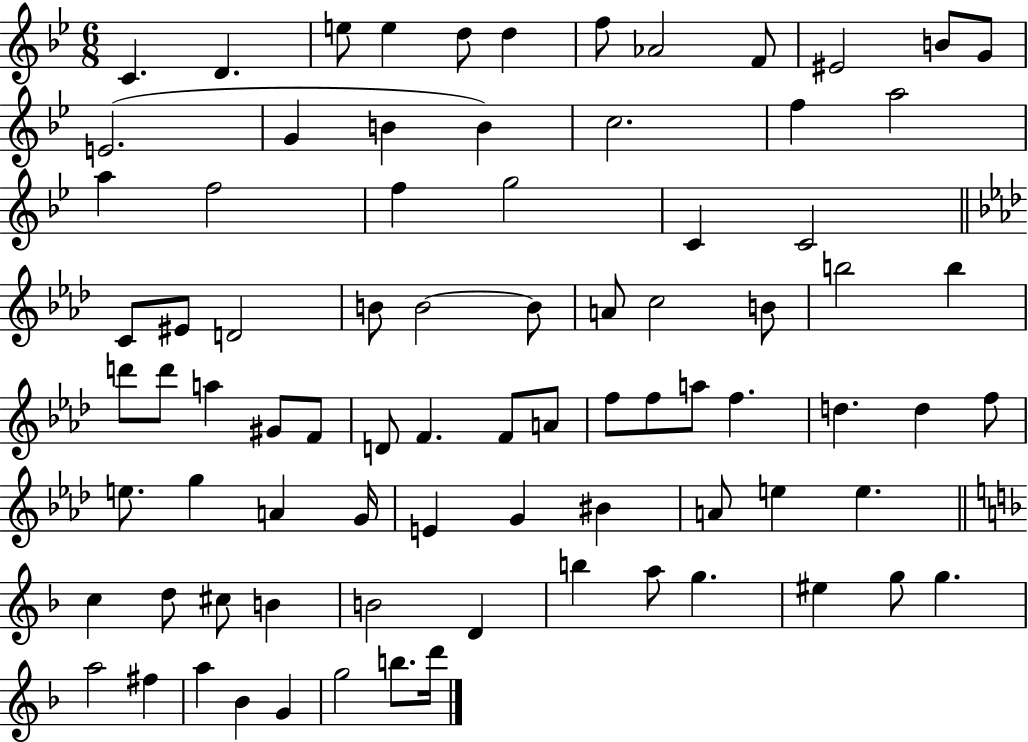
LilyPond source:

{
  \clef treble
  \numericTimeSignature
  \time 6/8
  \key bes \major
  c'4. d'4. | e''8 e''4 d''8 d''4 | f''8 aes'2 f'8 | eis'2 b'8 g'8 | \break e'2.( | g'4 b'4 b'4) | c''2. | f''4 a''2 | \break a''4 f''2 | f''4 g''2 | c'4 c'2 | \bar "||" \break \key aes \major c'8 eis'8 d'2 | b'8 b'2~ b'8 | a'8 c''2 b'8 | b''2 b''4 | \break d'''8 d'''8 a''4 gis'8 f'8 | d'8 f'4. f'8 a'8 | f''8 f''8 a''8 f''4. | d''4. d''4 f''8 | \break e''8. g''4 a'4 g'16 | e'4 g'4 bis'4 | a'8 e''4 e''4. | \bar "||" \break \key f \major c''4 d''8 cis''8 b'4 | b'2 d'4 | b''4 a''8 g''4. | eis''4 g''8 g''4. | \break a''2 fis''4 | a''4 bes'4 g'4 | g''2 b''8. d'''16 | \bar "|."
}